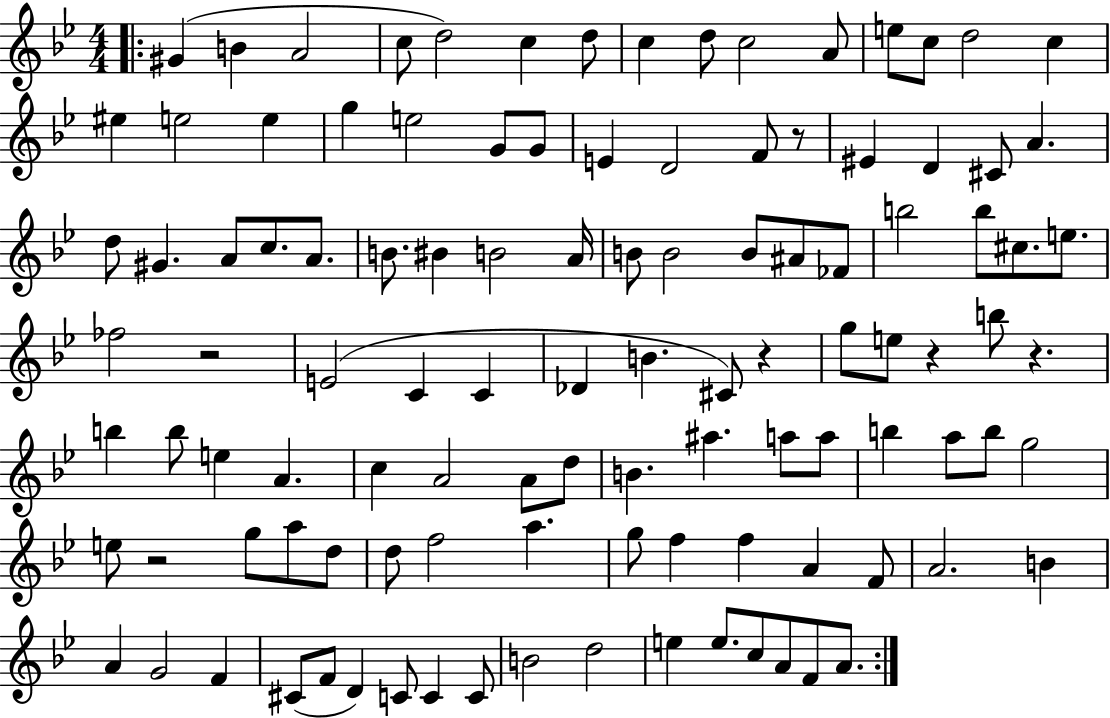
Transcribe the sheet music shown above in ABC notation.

X:1
T:
M:4/4
L:1/8
K:Bb
|: (^G2 =B2 A4 | c d4) c2 d | c2 d c4 A | =e c d4 c2 |
^e2 =e4 =e2 | g2 =e4 G G | =E2 D4 F z | ^E2 D2 ^C A3 |
d ^G3 A c3/2 A3/2 | =B3/2 ^B2 =B4 A/2 | =B =B4 =B ^A _F | =b4 =b ^c3/2 =e3/2 |
_f4 z4 | (=E4 C2 C2 | _D2 =B3 ^C) z2 | g =e z2 =b z3 |
=b2 =b =e2 A3 | c2 A4 A d | =B3 ^a3 =a =a | =b2 a =b g4 |
=e z4 g a d | d f4 a3 | g f2 f2 A2 F | A6 =B2 |
A2 G4 F2 | (^C F D2) =C =C2 =C | =B4 d4 | =e2 =e3/2 c A F A3/2 :|